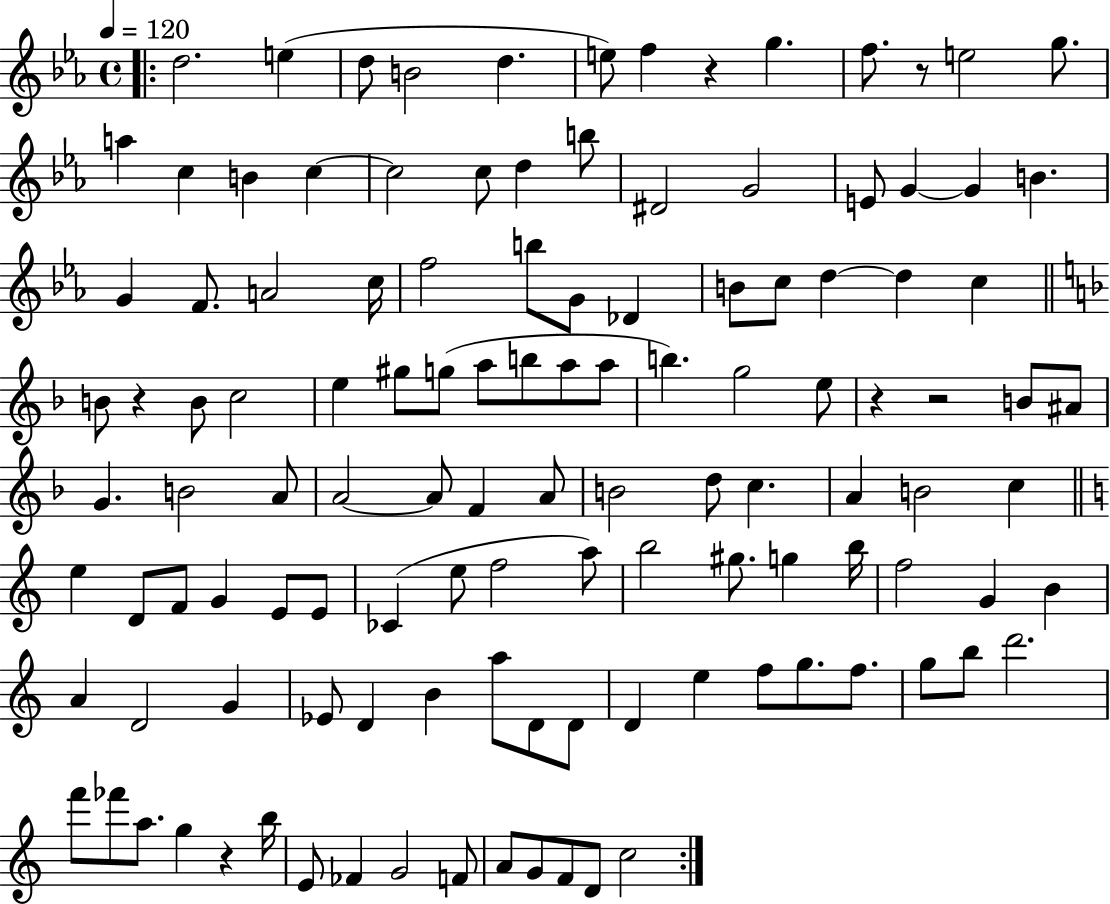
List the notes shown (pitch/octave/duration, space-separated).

D5/h. E5/q D5/e B4/h D5/q. E5/e F5/q R/q G5/q. F5/e. R/e E5/h G5/e. A5/q C5/q B4/q C5/q C5/h C5/e D5/q B5/e D#4/h G4/h E4/e G4/q G4/q B4/q. G4/q F4/e. A4/h C5/s F5/h B5/e G4/e Db4/q B4/e C5/e D5/q D5/q C5/q B4/e R/q B4/e C5/h E5/q G#5/e G5/e A5/e B5/e A5/e A5/e B5/q. G5/h E5/e R/q R/h B4/e A#4/e G4/q. B4/h A4/e A4/h A4/e F4/q A4/e B4/h D5/e C5/q. A4/q B4/h C5/q E5/q D4/e F4/e G4/q E4/e E4/e Cb4/q E5/e F5/h A5/e B5/h G#5/e. G5/q B5/s F5/h G4/q B4/q A4/q D4/h G4/q Eb4/e D4/q B4/q A5/e D4/e D4/e D4/q E5/q F5/e G5/e. F5/e. G5/e B5/e D6/h. F6/e Fb6/e A5/e. G5/q R/q B5/s E4/e Fb4/q G4/h F4/e A4/e G4/e F4/e D4/e C5/h